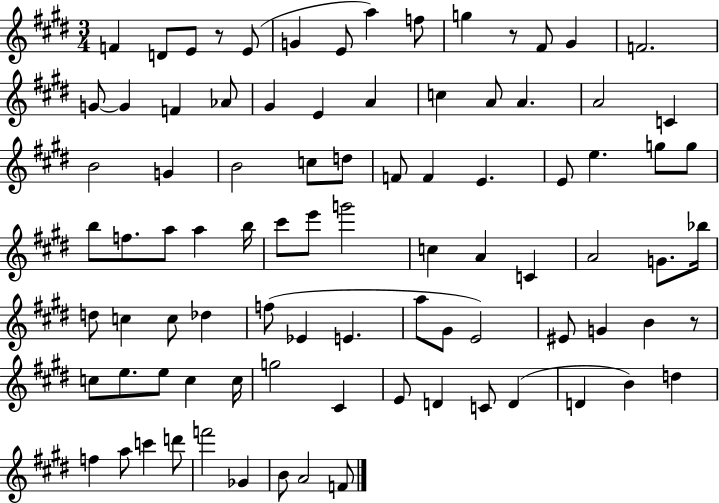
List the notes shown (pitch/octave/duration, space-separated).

F4/q D4/e E4/e R/e E4/e G4/q E4/e A5/q F5/e G5/q R/e F#4/e G#4/q F4/h. G4/e G4/q F4/q Ab4/e G#4/q E4/q A4/q C5/q A4/e A4/q. A4/h C4/q B4/h G4/q B4/h C5/e D5/e F4/e F4/q E4/q. E4/e E5/q. G5/e G5/e B5/e F5/e. A5/e A5/q B5/s C#6/e E6/e G6/h C5/q A4/q C4/q A4/h G4/e. Bb5/s D5/e C5/q C5/e Db5/q F5/e Eb4/q E4/q. A5/e G#4/e E4/h E#4/e G4/q B4/q R/e C5/e E5/e. E5/e C5/q C5/s G5/h C#4/q E4/e D4/q C4/e D4/q D4/q B4/q D5/q F5/q A5/e C6/q D6/e F6/h Gb4/q B4/e A4/h F4/e